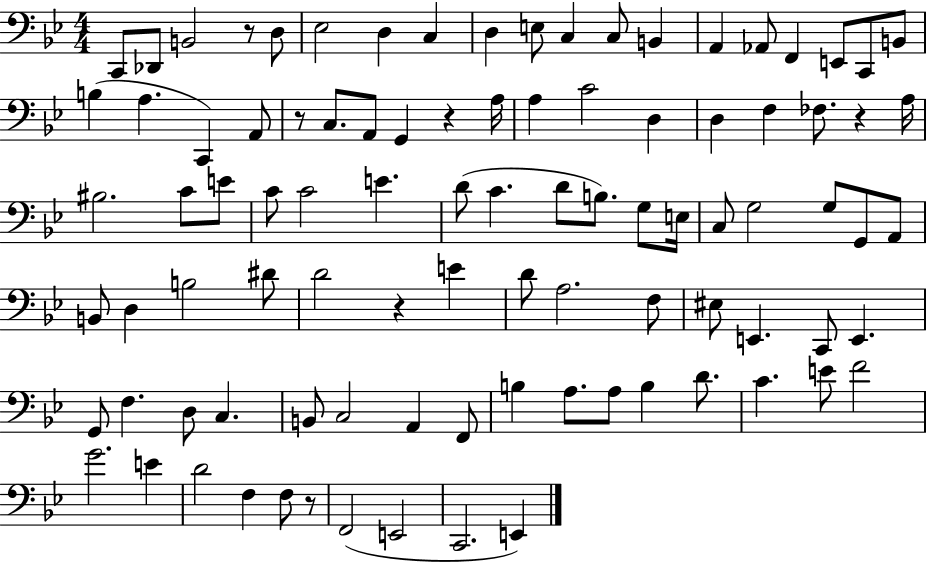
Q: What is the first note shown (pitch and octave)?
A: C2